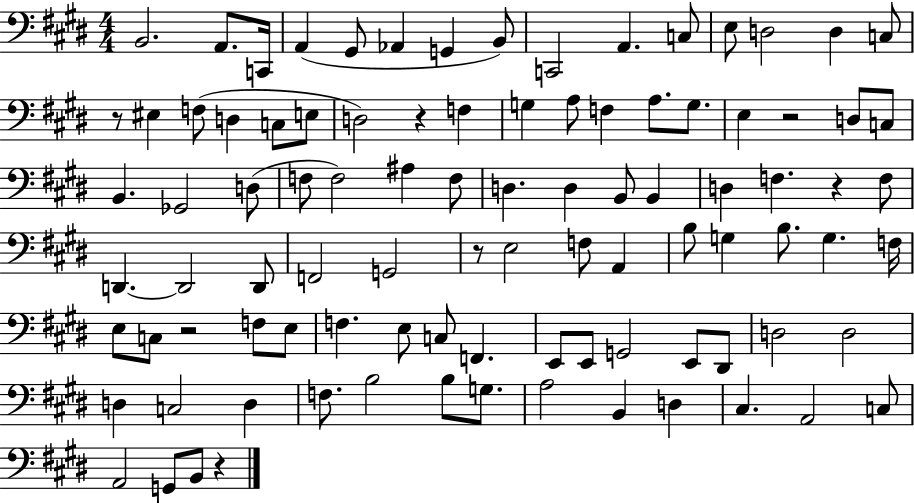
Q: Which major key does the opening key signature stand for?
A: E major